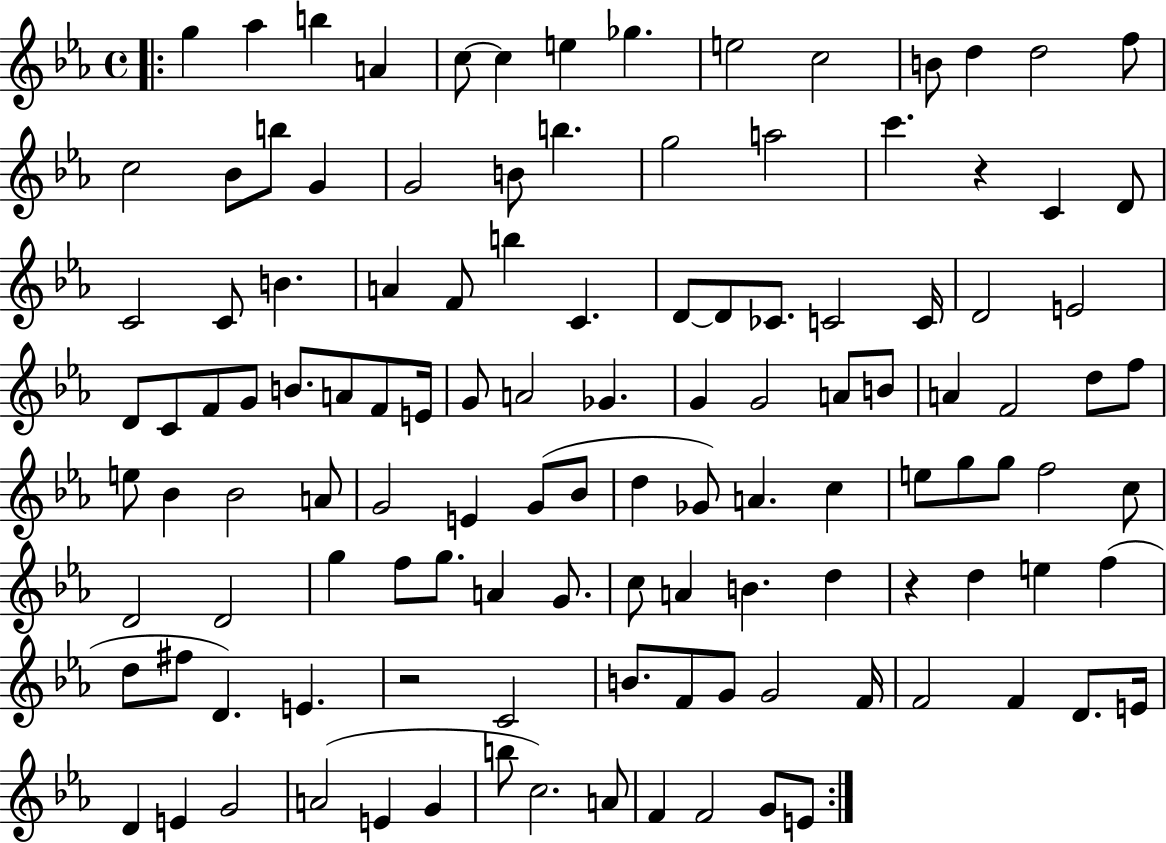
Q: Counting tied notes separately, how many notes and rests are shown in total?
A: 120